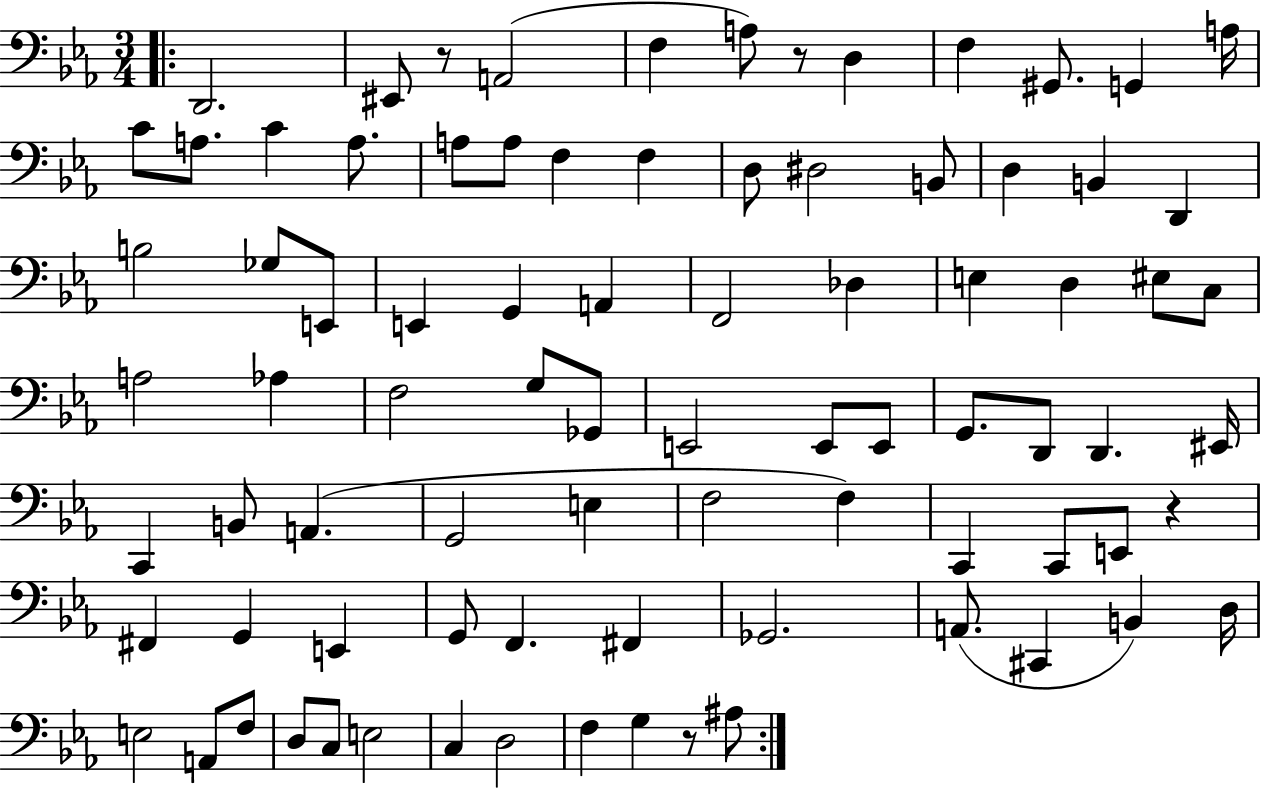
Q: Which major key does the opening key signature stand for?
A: Eb major